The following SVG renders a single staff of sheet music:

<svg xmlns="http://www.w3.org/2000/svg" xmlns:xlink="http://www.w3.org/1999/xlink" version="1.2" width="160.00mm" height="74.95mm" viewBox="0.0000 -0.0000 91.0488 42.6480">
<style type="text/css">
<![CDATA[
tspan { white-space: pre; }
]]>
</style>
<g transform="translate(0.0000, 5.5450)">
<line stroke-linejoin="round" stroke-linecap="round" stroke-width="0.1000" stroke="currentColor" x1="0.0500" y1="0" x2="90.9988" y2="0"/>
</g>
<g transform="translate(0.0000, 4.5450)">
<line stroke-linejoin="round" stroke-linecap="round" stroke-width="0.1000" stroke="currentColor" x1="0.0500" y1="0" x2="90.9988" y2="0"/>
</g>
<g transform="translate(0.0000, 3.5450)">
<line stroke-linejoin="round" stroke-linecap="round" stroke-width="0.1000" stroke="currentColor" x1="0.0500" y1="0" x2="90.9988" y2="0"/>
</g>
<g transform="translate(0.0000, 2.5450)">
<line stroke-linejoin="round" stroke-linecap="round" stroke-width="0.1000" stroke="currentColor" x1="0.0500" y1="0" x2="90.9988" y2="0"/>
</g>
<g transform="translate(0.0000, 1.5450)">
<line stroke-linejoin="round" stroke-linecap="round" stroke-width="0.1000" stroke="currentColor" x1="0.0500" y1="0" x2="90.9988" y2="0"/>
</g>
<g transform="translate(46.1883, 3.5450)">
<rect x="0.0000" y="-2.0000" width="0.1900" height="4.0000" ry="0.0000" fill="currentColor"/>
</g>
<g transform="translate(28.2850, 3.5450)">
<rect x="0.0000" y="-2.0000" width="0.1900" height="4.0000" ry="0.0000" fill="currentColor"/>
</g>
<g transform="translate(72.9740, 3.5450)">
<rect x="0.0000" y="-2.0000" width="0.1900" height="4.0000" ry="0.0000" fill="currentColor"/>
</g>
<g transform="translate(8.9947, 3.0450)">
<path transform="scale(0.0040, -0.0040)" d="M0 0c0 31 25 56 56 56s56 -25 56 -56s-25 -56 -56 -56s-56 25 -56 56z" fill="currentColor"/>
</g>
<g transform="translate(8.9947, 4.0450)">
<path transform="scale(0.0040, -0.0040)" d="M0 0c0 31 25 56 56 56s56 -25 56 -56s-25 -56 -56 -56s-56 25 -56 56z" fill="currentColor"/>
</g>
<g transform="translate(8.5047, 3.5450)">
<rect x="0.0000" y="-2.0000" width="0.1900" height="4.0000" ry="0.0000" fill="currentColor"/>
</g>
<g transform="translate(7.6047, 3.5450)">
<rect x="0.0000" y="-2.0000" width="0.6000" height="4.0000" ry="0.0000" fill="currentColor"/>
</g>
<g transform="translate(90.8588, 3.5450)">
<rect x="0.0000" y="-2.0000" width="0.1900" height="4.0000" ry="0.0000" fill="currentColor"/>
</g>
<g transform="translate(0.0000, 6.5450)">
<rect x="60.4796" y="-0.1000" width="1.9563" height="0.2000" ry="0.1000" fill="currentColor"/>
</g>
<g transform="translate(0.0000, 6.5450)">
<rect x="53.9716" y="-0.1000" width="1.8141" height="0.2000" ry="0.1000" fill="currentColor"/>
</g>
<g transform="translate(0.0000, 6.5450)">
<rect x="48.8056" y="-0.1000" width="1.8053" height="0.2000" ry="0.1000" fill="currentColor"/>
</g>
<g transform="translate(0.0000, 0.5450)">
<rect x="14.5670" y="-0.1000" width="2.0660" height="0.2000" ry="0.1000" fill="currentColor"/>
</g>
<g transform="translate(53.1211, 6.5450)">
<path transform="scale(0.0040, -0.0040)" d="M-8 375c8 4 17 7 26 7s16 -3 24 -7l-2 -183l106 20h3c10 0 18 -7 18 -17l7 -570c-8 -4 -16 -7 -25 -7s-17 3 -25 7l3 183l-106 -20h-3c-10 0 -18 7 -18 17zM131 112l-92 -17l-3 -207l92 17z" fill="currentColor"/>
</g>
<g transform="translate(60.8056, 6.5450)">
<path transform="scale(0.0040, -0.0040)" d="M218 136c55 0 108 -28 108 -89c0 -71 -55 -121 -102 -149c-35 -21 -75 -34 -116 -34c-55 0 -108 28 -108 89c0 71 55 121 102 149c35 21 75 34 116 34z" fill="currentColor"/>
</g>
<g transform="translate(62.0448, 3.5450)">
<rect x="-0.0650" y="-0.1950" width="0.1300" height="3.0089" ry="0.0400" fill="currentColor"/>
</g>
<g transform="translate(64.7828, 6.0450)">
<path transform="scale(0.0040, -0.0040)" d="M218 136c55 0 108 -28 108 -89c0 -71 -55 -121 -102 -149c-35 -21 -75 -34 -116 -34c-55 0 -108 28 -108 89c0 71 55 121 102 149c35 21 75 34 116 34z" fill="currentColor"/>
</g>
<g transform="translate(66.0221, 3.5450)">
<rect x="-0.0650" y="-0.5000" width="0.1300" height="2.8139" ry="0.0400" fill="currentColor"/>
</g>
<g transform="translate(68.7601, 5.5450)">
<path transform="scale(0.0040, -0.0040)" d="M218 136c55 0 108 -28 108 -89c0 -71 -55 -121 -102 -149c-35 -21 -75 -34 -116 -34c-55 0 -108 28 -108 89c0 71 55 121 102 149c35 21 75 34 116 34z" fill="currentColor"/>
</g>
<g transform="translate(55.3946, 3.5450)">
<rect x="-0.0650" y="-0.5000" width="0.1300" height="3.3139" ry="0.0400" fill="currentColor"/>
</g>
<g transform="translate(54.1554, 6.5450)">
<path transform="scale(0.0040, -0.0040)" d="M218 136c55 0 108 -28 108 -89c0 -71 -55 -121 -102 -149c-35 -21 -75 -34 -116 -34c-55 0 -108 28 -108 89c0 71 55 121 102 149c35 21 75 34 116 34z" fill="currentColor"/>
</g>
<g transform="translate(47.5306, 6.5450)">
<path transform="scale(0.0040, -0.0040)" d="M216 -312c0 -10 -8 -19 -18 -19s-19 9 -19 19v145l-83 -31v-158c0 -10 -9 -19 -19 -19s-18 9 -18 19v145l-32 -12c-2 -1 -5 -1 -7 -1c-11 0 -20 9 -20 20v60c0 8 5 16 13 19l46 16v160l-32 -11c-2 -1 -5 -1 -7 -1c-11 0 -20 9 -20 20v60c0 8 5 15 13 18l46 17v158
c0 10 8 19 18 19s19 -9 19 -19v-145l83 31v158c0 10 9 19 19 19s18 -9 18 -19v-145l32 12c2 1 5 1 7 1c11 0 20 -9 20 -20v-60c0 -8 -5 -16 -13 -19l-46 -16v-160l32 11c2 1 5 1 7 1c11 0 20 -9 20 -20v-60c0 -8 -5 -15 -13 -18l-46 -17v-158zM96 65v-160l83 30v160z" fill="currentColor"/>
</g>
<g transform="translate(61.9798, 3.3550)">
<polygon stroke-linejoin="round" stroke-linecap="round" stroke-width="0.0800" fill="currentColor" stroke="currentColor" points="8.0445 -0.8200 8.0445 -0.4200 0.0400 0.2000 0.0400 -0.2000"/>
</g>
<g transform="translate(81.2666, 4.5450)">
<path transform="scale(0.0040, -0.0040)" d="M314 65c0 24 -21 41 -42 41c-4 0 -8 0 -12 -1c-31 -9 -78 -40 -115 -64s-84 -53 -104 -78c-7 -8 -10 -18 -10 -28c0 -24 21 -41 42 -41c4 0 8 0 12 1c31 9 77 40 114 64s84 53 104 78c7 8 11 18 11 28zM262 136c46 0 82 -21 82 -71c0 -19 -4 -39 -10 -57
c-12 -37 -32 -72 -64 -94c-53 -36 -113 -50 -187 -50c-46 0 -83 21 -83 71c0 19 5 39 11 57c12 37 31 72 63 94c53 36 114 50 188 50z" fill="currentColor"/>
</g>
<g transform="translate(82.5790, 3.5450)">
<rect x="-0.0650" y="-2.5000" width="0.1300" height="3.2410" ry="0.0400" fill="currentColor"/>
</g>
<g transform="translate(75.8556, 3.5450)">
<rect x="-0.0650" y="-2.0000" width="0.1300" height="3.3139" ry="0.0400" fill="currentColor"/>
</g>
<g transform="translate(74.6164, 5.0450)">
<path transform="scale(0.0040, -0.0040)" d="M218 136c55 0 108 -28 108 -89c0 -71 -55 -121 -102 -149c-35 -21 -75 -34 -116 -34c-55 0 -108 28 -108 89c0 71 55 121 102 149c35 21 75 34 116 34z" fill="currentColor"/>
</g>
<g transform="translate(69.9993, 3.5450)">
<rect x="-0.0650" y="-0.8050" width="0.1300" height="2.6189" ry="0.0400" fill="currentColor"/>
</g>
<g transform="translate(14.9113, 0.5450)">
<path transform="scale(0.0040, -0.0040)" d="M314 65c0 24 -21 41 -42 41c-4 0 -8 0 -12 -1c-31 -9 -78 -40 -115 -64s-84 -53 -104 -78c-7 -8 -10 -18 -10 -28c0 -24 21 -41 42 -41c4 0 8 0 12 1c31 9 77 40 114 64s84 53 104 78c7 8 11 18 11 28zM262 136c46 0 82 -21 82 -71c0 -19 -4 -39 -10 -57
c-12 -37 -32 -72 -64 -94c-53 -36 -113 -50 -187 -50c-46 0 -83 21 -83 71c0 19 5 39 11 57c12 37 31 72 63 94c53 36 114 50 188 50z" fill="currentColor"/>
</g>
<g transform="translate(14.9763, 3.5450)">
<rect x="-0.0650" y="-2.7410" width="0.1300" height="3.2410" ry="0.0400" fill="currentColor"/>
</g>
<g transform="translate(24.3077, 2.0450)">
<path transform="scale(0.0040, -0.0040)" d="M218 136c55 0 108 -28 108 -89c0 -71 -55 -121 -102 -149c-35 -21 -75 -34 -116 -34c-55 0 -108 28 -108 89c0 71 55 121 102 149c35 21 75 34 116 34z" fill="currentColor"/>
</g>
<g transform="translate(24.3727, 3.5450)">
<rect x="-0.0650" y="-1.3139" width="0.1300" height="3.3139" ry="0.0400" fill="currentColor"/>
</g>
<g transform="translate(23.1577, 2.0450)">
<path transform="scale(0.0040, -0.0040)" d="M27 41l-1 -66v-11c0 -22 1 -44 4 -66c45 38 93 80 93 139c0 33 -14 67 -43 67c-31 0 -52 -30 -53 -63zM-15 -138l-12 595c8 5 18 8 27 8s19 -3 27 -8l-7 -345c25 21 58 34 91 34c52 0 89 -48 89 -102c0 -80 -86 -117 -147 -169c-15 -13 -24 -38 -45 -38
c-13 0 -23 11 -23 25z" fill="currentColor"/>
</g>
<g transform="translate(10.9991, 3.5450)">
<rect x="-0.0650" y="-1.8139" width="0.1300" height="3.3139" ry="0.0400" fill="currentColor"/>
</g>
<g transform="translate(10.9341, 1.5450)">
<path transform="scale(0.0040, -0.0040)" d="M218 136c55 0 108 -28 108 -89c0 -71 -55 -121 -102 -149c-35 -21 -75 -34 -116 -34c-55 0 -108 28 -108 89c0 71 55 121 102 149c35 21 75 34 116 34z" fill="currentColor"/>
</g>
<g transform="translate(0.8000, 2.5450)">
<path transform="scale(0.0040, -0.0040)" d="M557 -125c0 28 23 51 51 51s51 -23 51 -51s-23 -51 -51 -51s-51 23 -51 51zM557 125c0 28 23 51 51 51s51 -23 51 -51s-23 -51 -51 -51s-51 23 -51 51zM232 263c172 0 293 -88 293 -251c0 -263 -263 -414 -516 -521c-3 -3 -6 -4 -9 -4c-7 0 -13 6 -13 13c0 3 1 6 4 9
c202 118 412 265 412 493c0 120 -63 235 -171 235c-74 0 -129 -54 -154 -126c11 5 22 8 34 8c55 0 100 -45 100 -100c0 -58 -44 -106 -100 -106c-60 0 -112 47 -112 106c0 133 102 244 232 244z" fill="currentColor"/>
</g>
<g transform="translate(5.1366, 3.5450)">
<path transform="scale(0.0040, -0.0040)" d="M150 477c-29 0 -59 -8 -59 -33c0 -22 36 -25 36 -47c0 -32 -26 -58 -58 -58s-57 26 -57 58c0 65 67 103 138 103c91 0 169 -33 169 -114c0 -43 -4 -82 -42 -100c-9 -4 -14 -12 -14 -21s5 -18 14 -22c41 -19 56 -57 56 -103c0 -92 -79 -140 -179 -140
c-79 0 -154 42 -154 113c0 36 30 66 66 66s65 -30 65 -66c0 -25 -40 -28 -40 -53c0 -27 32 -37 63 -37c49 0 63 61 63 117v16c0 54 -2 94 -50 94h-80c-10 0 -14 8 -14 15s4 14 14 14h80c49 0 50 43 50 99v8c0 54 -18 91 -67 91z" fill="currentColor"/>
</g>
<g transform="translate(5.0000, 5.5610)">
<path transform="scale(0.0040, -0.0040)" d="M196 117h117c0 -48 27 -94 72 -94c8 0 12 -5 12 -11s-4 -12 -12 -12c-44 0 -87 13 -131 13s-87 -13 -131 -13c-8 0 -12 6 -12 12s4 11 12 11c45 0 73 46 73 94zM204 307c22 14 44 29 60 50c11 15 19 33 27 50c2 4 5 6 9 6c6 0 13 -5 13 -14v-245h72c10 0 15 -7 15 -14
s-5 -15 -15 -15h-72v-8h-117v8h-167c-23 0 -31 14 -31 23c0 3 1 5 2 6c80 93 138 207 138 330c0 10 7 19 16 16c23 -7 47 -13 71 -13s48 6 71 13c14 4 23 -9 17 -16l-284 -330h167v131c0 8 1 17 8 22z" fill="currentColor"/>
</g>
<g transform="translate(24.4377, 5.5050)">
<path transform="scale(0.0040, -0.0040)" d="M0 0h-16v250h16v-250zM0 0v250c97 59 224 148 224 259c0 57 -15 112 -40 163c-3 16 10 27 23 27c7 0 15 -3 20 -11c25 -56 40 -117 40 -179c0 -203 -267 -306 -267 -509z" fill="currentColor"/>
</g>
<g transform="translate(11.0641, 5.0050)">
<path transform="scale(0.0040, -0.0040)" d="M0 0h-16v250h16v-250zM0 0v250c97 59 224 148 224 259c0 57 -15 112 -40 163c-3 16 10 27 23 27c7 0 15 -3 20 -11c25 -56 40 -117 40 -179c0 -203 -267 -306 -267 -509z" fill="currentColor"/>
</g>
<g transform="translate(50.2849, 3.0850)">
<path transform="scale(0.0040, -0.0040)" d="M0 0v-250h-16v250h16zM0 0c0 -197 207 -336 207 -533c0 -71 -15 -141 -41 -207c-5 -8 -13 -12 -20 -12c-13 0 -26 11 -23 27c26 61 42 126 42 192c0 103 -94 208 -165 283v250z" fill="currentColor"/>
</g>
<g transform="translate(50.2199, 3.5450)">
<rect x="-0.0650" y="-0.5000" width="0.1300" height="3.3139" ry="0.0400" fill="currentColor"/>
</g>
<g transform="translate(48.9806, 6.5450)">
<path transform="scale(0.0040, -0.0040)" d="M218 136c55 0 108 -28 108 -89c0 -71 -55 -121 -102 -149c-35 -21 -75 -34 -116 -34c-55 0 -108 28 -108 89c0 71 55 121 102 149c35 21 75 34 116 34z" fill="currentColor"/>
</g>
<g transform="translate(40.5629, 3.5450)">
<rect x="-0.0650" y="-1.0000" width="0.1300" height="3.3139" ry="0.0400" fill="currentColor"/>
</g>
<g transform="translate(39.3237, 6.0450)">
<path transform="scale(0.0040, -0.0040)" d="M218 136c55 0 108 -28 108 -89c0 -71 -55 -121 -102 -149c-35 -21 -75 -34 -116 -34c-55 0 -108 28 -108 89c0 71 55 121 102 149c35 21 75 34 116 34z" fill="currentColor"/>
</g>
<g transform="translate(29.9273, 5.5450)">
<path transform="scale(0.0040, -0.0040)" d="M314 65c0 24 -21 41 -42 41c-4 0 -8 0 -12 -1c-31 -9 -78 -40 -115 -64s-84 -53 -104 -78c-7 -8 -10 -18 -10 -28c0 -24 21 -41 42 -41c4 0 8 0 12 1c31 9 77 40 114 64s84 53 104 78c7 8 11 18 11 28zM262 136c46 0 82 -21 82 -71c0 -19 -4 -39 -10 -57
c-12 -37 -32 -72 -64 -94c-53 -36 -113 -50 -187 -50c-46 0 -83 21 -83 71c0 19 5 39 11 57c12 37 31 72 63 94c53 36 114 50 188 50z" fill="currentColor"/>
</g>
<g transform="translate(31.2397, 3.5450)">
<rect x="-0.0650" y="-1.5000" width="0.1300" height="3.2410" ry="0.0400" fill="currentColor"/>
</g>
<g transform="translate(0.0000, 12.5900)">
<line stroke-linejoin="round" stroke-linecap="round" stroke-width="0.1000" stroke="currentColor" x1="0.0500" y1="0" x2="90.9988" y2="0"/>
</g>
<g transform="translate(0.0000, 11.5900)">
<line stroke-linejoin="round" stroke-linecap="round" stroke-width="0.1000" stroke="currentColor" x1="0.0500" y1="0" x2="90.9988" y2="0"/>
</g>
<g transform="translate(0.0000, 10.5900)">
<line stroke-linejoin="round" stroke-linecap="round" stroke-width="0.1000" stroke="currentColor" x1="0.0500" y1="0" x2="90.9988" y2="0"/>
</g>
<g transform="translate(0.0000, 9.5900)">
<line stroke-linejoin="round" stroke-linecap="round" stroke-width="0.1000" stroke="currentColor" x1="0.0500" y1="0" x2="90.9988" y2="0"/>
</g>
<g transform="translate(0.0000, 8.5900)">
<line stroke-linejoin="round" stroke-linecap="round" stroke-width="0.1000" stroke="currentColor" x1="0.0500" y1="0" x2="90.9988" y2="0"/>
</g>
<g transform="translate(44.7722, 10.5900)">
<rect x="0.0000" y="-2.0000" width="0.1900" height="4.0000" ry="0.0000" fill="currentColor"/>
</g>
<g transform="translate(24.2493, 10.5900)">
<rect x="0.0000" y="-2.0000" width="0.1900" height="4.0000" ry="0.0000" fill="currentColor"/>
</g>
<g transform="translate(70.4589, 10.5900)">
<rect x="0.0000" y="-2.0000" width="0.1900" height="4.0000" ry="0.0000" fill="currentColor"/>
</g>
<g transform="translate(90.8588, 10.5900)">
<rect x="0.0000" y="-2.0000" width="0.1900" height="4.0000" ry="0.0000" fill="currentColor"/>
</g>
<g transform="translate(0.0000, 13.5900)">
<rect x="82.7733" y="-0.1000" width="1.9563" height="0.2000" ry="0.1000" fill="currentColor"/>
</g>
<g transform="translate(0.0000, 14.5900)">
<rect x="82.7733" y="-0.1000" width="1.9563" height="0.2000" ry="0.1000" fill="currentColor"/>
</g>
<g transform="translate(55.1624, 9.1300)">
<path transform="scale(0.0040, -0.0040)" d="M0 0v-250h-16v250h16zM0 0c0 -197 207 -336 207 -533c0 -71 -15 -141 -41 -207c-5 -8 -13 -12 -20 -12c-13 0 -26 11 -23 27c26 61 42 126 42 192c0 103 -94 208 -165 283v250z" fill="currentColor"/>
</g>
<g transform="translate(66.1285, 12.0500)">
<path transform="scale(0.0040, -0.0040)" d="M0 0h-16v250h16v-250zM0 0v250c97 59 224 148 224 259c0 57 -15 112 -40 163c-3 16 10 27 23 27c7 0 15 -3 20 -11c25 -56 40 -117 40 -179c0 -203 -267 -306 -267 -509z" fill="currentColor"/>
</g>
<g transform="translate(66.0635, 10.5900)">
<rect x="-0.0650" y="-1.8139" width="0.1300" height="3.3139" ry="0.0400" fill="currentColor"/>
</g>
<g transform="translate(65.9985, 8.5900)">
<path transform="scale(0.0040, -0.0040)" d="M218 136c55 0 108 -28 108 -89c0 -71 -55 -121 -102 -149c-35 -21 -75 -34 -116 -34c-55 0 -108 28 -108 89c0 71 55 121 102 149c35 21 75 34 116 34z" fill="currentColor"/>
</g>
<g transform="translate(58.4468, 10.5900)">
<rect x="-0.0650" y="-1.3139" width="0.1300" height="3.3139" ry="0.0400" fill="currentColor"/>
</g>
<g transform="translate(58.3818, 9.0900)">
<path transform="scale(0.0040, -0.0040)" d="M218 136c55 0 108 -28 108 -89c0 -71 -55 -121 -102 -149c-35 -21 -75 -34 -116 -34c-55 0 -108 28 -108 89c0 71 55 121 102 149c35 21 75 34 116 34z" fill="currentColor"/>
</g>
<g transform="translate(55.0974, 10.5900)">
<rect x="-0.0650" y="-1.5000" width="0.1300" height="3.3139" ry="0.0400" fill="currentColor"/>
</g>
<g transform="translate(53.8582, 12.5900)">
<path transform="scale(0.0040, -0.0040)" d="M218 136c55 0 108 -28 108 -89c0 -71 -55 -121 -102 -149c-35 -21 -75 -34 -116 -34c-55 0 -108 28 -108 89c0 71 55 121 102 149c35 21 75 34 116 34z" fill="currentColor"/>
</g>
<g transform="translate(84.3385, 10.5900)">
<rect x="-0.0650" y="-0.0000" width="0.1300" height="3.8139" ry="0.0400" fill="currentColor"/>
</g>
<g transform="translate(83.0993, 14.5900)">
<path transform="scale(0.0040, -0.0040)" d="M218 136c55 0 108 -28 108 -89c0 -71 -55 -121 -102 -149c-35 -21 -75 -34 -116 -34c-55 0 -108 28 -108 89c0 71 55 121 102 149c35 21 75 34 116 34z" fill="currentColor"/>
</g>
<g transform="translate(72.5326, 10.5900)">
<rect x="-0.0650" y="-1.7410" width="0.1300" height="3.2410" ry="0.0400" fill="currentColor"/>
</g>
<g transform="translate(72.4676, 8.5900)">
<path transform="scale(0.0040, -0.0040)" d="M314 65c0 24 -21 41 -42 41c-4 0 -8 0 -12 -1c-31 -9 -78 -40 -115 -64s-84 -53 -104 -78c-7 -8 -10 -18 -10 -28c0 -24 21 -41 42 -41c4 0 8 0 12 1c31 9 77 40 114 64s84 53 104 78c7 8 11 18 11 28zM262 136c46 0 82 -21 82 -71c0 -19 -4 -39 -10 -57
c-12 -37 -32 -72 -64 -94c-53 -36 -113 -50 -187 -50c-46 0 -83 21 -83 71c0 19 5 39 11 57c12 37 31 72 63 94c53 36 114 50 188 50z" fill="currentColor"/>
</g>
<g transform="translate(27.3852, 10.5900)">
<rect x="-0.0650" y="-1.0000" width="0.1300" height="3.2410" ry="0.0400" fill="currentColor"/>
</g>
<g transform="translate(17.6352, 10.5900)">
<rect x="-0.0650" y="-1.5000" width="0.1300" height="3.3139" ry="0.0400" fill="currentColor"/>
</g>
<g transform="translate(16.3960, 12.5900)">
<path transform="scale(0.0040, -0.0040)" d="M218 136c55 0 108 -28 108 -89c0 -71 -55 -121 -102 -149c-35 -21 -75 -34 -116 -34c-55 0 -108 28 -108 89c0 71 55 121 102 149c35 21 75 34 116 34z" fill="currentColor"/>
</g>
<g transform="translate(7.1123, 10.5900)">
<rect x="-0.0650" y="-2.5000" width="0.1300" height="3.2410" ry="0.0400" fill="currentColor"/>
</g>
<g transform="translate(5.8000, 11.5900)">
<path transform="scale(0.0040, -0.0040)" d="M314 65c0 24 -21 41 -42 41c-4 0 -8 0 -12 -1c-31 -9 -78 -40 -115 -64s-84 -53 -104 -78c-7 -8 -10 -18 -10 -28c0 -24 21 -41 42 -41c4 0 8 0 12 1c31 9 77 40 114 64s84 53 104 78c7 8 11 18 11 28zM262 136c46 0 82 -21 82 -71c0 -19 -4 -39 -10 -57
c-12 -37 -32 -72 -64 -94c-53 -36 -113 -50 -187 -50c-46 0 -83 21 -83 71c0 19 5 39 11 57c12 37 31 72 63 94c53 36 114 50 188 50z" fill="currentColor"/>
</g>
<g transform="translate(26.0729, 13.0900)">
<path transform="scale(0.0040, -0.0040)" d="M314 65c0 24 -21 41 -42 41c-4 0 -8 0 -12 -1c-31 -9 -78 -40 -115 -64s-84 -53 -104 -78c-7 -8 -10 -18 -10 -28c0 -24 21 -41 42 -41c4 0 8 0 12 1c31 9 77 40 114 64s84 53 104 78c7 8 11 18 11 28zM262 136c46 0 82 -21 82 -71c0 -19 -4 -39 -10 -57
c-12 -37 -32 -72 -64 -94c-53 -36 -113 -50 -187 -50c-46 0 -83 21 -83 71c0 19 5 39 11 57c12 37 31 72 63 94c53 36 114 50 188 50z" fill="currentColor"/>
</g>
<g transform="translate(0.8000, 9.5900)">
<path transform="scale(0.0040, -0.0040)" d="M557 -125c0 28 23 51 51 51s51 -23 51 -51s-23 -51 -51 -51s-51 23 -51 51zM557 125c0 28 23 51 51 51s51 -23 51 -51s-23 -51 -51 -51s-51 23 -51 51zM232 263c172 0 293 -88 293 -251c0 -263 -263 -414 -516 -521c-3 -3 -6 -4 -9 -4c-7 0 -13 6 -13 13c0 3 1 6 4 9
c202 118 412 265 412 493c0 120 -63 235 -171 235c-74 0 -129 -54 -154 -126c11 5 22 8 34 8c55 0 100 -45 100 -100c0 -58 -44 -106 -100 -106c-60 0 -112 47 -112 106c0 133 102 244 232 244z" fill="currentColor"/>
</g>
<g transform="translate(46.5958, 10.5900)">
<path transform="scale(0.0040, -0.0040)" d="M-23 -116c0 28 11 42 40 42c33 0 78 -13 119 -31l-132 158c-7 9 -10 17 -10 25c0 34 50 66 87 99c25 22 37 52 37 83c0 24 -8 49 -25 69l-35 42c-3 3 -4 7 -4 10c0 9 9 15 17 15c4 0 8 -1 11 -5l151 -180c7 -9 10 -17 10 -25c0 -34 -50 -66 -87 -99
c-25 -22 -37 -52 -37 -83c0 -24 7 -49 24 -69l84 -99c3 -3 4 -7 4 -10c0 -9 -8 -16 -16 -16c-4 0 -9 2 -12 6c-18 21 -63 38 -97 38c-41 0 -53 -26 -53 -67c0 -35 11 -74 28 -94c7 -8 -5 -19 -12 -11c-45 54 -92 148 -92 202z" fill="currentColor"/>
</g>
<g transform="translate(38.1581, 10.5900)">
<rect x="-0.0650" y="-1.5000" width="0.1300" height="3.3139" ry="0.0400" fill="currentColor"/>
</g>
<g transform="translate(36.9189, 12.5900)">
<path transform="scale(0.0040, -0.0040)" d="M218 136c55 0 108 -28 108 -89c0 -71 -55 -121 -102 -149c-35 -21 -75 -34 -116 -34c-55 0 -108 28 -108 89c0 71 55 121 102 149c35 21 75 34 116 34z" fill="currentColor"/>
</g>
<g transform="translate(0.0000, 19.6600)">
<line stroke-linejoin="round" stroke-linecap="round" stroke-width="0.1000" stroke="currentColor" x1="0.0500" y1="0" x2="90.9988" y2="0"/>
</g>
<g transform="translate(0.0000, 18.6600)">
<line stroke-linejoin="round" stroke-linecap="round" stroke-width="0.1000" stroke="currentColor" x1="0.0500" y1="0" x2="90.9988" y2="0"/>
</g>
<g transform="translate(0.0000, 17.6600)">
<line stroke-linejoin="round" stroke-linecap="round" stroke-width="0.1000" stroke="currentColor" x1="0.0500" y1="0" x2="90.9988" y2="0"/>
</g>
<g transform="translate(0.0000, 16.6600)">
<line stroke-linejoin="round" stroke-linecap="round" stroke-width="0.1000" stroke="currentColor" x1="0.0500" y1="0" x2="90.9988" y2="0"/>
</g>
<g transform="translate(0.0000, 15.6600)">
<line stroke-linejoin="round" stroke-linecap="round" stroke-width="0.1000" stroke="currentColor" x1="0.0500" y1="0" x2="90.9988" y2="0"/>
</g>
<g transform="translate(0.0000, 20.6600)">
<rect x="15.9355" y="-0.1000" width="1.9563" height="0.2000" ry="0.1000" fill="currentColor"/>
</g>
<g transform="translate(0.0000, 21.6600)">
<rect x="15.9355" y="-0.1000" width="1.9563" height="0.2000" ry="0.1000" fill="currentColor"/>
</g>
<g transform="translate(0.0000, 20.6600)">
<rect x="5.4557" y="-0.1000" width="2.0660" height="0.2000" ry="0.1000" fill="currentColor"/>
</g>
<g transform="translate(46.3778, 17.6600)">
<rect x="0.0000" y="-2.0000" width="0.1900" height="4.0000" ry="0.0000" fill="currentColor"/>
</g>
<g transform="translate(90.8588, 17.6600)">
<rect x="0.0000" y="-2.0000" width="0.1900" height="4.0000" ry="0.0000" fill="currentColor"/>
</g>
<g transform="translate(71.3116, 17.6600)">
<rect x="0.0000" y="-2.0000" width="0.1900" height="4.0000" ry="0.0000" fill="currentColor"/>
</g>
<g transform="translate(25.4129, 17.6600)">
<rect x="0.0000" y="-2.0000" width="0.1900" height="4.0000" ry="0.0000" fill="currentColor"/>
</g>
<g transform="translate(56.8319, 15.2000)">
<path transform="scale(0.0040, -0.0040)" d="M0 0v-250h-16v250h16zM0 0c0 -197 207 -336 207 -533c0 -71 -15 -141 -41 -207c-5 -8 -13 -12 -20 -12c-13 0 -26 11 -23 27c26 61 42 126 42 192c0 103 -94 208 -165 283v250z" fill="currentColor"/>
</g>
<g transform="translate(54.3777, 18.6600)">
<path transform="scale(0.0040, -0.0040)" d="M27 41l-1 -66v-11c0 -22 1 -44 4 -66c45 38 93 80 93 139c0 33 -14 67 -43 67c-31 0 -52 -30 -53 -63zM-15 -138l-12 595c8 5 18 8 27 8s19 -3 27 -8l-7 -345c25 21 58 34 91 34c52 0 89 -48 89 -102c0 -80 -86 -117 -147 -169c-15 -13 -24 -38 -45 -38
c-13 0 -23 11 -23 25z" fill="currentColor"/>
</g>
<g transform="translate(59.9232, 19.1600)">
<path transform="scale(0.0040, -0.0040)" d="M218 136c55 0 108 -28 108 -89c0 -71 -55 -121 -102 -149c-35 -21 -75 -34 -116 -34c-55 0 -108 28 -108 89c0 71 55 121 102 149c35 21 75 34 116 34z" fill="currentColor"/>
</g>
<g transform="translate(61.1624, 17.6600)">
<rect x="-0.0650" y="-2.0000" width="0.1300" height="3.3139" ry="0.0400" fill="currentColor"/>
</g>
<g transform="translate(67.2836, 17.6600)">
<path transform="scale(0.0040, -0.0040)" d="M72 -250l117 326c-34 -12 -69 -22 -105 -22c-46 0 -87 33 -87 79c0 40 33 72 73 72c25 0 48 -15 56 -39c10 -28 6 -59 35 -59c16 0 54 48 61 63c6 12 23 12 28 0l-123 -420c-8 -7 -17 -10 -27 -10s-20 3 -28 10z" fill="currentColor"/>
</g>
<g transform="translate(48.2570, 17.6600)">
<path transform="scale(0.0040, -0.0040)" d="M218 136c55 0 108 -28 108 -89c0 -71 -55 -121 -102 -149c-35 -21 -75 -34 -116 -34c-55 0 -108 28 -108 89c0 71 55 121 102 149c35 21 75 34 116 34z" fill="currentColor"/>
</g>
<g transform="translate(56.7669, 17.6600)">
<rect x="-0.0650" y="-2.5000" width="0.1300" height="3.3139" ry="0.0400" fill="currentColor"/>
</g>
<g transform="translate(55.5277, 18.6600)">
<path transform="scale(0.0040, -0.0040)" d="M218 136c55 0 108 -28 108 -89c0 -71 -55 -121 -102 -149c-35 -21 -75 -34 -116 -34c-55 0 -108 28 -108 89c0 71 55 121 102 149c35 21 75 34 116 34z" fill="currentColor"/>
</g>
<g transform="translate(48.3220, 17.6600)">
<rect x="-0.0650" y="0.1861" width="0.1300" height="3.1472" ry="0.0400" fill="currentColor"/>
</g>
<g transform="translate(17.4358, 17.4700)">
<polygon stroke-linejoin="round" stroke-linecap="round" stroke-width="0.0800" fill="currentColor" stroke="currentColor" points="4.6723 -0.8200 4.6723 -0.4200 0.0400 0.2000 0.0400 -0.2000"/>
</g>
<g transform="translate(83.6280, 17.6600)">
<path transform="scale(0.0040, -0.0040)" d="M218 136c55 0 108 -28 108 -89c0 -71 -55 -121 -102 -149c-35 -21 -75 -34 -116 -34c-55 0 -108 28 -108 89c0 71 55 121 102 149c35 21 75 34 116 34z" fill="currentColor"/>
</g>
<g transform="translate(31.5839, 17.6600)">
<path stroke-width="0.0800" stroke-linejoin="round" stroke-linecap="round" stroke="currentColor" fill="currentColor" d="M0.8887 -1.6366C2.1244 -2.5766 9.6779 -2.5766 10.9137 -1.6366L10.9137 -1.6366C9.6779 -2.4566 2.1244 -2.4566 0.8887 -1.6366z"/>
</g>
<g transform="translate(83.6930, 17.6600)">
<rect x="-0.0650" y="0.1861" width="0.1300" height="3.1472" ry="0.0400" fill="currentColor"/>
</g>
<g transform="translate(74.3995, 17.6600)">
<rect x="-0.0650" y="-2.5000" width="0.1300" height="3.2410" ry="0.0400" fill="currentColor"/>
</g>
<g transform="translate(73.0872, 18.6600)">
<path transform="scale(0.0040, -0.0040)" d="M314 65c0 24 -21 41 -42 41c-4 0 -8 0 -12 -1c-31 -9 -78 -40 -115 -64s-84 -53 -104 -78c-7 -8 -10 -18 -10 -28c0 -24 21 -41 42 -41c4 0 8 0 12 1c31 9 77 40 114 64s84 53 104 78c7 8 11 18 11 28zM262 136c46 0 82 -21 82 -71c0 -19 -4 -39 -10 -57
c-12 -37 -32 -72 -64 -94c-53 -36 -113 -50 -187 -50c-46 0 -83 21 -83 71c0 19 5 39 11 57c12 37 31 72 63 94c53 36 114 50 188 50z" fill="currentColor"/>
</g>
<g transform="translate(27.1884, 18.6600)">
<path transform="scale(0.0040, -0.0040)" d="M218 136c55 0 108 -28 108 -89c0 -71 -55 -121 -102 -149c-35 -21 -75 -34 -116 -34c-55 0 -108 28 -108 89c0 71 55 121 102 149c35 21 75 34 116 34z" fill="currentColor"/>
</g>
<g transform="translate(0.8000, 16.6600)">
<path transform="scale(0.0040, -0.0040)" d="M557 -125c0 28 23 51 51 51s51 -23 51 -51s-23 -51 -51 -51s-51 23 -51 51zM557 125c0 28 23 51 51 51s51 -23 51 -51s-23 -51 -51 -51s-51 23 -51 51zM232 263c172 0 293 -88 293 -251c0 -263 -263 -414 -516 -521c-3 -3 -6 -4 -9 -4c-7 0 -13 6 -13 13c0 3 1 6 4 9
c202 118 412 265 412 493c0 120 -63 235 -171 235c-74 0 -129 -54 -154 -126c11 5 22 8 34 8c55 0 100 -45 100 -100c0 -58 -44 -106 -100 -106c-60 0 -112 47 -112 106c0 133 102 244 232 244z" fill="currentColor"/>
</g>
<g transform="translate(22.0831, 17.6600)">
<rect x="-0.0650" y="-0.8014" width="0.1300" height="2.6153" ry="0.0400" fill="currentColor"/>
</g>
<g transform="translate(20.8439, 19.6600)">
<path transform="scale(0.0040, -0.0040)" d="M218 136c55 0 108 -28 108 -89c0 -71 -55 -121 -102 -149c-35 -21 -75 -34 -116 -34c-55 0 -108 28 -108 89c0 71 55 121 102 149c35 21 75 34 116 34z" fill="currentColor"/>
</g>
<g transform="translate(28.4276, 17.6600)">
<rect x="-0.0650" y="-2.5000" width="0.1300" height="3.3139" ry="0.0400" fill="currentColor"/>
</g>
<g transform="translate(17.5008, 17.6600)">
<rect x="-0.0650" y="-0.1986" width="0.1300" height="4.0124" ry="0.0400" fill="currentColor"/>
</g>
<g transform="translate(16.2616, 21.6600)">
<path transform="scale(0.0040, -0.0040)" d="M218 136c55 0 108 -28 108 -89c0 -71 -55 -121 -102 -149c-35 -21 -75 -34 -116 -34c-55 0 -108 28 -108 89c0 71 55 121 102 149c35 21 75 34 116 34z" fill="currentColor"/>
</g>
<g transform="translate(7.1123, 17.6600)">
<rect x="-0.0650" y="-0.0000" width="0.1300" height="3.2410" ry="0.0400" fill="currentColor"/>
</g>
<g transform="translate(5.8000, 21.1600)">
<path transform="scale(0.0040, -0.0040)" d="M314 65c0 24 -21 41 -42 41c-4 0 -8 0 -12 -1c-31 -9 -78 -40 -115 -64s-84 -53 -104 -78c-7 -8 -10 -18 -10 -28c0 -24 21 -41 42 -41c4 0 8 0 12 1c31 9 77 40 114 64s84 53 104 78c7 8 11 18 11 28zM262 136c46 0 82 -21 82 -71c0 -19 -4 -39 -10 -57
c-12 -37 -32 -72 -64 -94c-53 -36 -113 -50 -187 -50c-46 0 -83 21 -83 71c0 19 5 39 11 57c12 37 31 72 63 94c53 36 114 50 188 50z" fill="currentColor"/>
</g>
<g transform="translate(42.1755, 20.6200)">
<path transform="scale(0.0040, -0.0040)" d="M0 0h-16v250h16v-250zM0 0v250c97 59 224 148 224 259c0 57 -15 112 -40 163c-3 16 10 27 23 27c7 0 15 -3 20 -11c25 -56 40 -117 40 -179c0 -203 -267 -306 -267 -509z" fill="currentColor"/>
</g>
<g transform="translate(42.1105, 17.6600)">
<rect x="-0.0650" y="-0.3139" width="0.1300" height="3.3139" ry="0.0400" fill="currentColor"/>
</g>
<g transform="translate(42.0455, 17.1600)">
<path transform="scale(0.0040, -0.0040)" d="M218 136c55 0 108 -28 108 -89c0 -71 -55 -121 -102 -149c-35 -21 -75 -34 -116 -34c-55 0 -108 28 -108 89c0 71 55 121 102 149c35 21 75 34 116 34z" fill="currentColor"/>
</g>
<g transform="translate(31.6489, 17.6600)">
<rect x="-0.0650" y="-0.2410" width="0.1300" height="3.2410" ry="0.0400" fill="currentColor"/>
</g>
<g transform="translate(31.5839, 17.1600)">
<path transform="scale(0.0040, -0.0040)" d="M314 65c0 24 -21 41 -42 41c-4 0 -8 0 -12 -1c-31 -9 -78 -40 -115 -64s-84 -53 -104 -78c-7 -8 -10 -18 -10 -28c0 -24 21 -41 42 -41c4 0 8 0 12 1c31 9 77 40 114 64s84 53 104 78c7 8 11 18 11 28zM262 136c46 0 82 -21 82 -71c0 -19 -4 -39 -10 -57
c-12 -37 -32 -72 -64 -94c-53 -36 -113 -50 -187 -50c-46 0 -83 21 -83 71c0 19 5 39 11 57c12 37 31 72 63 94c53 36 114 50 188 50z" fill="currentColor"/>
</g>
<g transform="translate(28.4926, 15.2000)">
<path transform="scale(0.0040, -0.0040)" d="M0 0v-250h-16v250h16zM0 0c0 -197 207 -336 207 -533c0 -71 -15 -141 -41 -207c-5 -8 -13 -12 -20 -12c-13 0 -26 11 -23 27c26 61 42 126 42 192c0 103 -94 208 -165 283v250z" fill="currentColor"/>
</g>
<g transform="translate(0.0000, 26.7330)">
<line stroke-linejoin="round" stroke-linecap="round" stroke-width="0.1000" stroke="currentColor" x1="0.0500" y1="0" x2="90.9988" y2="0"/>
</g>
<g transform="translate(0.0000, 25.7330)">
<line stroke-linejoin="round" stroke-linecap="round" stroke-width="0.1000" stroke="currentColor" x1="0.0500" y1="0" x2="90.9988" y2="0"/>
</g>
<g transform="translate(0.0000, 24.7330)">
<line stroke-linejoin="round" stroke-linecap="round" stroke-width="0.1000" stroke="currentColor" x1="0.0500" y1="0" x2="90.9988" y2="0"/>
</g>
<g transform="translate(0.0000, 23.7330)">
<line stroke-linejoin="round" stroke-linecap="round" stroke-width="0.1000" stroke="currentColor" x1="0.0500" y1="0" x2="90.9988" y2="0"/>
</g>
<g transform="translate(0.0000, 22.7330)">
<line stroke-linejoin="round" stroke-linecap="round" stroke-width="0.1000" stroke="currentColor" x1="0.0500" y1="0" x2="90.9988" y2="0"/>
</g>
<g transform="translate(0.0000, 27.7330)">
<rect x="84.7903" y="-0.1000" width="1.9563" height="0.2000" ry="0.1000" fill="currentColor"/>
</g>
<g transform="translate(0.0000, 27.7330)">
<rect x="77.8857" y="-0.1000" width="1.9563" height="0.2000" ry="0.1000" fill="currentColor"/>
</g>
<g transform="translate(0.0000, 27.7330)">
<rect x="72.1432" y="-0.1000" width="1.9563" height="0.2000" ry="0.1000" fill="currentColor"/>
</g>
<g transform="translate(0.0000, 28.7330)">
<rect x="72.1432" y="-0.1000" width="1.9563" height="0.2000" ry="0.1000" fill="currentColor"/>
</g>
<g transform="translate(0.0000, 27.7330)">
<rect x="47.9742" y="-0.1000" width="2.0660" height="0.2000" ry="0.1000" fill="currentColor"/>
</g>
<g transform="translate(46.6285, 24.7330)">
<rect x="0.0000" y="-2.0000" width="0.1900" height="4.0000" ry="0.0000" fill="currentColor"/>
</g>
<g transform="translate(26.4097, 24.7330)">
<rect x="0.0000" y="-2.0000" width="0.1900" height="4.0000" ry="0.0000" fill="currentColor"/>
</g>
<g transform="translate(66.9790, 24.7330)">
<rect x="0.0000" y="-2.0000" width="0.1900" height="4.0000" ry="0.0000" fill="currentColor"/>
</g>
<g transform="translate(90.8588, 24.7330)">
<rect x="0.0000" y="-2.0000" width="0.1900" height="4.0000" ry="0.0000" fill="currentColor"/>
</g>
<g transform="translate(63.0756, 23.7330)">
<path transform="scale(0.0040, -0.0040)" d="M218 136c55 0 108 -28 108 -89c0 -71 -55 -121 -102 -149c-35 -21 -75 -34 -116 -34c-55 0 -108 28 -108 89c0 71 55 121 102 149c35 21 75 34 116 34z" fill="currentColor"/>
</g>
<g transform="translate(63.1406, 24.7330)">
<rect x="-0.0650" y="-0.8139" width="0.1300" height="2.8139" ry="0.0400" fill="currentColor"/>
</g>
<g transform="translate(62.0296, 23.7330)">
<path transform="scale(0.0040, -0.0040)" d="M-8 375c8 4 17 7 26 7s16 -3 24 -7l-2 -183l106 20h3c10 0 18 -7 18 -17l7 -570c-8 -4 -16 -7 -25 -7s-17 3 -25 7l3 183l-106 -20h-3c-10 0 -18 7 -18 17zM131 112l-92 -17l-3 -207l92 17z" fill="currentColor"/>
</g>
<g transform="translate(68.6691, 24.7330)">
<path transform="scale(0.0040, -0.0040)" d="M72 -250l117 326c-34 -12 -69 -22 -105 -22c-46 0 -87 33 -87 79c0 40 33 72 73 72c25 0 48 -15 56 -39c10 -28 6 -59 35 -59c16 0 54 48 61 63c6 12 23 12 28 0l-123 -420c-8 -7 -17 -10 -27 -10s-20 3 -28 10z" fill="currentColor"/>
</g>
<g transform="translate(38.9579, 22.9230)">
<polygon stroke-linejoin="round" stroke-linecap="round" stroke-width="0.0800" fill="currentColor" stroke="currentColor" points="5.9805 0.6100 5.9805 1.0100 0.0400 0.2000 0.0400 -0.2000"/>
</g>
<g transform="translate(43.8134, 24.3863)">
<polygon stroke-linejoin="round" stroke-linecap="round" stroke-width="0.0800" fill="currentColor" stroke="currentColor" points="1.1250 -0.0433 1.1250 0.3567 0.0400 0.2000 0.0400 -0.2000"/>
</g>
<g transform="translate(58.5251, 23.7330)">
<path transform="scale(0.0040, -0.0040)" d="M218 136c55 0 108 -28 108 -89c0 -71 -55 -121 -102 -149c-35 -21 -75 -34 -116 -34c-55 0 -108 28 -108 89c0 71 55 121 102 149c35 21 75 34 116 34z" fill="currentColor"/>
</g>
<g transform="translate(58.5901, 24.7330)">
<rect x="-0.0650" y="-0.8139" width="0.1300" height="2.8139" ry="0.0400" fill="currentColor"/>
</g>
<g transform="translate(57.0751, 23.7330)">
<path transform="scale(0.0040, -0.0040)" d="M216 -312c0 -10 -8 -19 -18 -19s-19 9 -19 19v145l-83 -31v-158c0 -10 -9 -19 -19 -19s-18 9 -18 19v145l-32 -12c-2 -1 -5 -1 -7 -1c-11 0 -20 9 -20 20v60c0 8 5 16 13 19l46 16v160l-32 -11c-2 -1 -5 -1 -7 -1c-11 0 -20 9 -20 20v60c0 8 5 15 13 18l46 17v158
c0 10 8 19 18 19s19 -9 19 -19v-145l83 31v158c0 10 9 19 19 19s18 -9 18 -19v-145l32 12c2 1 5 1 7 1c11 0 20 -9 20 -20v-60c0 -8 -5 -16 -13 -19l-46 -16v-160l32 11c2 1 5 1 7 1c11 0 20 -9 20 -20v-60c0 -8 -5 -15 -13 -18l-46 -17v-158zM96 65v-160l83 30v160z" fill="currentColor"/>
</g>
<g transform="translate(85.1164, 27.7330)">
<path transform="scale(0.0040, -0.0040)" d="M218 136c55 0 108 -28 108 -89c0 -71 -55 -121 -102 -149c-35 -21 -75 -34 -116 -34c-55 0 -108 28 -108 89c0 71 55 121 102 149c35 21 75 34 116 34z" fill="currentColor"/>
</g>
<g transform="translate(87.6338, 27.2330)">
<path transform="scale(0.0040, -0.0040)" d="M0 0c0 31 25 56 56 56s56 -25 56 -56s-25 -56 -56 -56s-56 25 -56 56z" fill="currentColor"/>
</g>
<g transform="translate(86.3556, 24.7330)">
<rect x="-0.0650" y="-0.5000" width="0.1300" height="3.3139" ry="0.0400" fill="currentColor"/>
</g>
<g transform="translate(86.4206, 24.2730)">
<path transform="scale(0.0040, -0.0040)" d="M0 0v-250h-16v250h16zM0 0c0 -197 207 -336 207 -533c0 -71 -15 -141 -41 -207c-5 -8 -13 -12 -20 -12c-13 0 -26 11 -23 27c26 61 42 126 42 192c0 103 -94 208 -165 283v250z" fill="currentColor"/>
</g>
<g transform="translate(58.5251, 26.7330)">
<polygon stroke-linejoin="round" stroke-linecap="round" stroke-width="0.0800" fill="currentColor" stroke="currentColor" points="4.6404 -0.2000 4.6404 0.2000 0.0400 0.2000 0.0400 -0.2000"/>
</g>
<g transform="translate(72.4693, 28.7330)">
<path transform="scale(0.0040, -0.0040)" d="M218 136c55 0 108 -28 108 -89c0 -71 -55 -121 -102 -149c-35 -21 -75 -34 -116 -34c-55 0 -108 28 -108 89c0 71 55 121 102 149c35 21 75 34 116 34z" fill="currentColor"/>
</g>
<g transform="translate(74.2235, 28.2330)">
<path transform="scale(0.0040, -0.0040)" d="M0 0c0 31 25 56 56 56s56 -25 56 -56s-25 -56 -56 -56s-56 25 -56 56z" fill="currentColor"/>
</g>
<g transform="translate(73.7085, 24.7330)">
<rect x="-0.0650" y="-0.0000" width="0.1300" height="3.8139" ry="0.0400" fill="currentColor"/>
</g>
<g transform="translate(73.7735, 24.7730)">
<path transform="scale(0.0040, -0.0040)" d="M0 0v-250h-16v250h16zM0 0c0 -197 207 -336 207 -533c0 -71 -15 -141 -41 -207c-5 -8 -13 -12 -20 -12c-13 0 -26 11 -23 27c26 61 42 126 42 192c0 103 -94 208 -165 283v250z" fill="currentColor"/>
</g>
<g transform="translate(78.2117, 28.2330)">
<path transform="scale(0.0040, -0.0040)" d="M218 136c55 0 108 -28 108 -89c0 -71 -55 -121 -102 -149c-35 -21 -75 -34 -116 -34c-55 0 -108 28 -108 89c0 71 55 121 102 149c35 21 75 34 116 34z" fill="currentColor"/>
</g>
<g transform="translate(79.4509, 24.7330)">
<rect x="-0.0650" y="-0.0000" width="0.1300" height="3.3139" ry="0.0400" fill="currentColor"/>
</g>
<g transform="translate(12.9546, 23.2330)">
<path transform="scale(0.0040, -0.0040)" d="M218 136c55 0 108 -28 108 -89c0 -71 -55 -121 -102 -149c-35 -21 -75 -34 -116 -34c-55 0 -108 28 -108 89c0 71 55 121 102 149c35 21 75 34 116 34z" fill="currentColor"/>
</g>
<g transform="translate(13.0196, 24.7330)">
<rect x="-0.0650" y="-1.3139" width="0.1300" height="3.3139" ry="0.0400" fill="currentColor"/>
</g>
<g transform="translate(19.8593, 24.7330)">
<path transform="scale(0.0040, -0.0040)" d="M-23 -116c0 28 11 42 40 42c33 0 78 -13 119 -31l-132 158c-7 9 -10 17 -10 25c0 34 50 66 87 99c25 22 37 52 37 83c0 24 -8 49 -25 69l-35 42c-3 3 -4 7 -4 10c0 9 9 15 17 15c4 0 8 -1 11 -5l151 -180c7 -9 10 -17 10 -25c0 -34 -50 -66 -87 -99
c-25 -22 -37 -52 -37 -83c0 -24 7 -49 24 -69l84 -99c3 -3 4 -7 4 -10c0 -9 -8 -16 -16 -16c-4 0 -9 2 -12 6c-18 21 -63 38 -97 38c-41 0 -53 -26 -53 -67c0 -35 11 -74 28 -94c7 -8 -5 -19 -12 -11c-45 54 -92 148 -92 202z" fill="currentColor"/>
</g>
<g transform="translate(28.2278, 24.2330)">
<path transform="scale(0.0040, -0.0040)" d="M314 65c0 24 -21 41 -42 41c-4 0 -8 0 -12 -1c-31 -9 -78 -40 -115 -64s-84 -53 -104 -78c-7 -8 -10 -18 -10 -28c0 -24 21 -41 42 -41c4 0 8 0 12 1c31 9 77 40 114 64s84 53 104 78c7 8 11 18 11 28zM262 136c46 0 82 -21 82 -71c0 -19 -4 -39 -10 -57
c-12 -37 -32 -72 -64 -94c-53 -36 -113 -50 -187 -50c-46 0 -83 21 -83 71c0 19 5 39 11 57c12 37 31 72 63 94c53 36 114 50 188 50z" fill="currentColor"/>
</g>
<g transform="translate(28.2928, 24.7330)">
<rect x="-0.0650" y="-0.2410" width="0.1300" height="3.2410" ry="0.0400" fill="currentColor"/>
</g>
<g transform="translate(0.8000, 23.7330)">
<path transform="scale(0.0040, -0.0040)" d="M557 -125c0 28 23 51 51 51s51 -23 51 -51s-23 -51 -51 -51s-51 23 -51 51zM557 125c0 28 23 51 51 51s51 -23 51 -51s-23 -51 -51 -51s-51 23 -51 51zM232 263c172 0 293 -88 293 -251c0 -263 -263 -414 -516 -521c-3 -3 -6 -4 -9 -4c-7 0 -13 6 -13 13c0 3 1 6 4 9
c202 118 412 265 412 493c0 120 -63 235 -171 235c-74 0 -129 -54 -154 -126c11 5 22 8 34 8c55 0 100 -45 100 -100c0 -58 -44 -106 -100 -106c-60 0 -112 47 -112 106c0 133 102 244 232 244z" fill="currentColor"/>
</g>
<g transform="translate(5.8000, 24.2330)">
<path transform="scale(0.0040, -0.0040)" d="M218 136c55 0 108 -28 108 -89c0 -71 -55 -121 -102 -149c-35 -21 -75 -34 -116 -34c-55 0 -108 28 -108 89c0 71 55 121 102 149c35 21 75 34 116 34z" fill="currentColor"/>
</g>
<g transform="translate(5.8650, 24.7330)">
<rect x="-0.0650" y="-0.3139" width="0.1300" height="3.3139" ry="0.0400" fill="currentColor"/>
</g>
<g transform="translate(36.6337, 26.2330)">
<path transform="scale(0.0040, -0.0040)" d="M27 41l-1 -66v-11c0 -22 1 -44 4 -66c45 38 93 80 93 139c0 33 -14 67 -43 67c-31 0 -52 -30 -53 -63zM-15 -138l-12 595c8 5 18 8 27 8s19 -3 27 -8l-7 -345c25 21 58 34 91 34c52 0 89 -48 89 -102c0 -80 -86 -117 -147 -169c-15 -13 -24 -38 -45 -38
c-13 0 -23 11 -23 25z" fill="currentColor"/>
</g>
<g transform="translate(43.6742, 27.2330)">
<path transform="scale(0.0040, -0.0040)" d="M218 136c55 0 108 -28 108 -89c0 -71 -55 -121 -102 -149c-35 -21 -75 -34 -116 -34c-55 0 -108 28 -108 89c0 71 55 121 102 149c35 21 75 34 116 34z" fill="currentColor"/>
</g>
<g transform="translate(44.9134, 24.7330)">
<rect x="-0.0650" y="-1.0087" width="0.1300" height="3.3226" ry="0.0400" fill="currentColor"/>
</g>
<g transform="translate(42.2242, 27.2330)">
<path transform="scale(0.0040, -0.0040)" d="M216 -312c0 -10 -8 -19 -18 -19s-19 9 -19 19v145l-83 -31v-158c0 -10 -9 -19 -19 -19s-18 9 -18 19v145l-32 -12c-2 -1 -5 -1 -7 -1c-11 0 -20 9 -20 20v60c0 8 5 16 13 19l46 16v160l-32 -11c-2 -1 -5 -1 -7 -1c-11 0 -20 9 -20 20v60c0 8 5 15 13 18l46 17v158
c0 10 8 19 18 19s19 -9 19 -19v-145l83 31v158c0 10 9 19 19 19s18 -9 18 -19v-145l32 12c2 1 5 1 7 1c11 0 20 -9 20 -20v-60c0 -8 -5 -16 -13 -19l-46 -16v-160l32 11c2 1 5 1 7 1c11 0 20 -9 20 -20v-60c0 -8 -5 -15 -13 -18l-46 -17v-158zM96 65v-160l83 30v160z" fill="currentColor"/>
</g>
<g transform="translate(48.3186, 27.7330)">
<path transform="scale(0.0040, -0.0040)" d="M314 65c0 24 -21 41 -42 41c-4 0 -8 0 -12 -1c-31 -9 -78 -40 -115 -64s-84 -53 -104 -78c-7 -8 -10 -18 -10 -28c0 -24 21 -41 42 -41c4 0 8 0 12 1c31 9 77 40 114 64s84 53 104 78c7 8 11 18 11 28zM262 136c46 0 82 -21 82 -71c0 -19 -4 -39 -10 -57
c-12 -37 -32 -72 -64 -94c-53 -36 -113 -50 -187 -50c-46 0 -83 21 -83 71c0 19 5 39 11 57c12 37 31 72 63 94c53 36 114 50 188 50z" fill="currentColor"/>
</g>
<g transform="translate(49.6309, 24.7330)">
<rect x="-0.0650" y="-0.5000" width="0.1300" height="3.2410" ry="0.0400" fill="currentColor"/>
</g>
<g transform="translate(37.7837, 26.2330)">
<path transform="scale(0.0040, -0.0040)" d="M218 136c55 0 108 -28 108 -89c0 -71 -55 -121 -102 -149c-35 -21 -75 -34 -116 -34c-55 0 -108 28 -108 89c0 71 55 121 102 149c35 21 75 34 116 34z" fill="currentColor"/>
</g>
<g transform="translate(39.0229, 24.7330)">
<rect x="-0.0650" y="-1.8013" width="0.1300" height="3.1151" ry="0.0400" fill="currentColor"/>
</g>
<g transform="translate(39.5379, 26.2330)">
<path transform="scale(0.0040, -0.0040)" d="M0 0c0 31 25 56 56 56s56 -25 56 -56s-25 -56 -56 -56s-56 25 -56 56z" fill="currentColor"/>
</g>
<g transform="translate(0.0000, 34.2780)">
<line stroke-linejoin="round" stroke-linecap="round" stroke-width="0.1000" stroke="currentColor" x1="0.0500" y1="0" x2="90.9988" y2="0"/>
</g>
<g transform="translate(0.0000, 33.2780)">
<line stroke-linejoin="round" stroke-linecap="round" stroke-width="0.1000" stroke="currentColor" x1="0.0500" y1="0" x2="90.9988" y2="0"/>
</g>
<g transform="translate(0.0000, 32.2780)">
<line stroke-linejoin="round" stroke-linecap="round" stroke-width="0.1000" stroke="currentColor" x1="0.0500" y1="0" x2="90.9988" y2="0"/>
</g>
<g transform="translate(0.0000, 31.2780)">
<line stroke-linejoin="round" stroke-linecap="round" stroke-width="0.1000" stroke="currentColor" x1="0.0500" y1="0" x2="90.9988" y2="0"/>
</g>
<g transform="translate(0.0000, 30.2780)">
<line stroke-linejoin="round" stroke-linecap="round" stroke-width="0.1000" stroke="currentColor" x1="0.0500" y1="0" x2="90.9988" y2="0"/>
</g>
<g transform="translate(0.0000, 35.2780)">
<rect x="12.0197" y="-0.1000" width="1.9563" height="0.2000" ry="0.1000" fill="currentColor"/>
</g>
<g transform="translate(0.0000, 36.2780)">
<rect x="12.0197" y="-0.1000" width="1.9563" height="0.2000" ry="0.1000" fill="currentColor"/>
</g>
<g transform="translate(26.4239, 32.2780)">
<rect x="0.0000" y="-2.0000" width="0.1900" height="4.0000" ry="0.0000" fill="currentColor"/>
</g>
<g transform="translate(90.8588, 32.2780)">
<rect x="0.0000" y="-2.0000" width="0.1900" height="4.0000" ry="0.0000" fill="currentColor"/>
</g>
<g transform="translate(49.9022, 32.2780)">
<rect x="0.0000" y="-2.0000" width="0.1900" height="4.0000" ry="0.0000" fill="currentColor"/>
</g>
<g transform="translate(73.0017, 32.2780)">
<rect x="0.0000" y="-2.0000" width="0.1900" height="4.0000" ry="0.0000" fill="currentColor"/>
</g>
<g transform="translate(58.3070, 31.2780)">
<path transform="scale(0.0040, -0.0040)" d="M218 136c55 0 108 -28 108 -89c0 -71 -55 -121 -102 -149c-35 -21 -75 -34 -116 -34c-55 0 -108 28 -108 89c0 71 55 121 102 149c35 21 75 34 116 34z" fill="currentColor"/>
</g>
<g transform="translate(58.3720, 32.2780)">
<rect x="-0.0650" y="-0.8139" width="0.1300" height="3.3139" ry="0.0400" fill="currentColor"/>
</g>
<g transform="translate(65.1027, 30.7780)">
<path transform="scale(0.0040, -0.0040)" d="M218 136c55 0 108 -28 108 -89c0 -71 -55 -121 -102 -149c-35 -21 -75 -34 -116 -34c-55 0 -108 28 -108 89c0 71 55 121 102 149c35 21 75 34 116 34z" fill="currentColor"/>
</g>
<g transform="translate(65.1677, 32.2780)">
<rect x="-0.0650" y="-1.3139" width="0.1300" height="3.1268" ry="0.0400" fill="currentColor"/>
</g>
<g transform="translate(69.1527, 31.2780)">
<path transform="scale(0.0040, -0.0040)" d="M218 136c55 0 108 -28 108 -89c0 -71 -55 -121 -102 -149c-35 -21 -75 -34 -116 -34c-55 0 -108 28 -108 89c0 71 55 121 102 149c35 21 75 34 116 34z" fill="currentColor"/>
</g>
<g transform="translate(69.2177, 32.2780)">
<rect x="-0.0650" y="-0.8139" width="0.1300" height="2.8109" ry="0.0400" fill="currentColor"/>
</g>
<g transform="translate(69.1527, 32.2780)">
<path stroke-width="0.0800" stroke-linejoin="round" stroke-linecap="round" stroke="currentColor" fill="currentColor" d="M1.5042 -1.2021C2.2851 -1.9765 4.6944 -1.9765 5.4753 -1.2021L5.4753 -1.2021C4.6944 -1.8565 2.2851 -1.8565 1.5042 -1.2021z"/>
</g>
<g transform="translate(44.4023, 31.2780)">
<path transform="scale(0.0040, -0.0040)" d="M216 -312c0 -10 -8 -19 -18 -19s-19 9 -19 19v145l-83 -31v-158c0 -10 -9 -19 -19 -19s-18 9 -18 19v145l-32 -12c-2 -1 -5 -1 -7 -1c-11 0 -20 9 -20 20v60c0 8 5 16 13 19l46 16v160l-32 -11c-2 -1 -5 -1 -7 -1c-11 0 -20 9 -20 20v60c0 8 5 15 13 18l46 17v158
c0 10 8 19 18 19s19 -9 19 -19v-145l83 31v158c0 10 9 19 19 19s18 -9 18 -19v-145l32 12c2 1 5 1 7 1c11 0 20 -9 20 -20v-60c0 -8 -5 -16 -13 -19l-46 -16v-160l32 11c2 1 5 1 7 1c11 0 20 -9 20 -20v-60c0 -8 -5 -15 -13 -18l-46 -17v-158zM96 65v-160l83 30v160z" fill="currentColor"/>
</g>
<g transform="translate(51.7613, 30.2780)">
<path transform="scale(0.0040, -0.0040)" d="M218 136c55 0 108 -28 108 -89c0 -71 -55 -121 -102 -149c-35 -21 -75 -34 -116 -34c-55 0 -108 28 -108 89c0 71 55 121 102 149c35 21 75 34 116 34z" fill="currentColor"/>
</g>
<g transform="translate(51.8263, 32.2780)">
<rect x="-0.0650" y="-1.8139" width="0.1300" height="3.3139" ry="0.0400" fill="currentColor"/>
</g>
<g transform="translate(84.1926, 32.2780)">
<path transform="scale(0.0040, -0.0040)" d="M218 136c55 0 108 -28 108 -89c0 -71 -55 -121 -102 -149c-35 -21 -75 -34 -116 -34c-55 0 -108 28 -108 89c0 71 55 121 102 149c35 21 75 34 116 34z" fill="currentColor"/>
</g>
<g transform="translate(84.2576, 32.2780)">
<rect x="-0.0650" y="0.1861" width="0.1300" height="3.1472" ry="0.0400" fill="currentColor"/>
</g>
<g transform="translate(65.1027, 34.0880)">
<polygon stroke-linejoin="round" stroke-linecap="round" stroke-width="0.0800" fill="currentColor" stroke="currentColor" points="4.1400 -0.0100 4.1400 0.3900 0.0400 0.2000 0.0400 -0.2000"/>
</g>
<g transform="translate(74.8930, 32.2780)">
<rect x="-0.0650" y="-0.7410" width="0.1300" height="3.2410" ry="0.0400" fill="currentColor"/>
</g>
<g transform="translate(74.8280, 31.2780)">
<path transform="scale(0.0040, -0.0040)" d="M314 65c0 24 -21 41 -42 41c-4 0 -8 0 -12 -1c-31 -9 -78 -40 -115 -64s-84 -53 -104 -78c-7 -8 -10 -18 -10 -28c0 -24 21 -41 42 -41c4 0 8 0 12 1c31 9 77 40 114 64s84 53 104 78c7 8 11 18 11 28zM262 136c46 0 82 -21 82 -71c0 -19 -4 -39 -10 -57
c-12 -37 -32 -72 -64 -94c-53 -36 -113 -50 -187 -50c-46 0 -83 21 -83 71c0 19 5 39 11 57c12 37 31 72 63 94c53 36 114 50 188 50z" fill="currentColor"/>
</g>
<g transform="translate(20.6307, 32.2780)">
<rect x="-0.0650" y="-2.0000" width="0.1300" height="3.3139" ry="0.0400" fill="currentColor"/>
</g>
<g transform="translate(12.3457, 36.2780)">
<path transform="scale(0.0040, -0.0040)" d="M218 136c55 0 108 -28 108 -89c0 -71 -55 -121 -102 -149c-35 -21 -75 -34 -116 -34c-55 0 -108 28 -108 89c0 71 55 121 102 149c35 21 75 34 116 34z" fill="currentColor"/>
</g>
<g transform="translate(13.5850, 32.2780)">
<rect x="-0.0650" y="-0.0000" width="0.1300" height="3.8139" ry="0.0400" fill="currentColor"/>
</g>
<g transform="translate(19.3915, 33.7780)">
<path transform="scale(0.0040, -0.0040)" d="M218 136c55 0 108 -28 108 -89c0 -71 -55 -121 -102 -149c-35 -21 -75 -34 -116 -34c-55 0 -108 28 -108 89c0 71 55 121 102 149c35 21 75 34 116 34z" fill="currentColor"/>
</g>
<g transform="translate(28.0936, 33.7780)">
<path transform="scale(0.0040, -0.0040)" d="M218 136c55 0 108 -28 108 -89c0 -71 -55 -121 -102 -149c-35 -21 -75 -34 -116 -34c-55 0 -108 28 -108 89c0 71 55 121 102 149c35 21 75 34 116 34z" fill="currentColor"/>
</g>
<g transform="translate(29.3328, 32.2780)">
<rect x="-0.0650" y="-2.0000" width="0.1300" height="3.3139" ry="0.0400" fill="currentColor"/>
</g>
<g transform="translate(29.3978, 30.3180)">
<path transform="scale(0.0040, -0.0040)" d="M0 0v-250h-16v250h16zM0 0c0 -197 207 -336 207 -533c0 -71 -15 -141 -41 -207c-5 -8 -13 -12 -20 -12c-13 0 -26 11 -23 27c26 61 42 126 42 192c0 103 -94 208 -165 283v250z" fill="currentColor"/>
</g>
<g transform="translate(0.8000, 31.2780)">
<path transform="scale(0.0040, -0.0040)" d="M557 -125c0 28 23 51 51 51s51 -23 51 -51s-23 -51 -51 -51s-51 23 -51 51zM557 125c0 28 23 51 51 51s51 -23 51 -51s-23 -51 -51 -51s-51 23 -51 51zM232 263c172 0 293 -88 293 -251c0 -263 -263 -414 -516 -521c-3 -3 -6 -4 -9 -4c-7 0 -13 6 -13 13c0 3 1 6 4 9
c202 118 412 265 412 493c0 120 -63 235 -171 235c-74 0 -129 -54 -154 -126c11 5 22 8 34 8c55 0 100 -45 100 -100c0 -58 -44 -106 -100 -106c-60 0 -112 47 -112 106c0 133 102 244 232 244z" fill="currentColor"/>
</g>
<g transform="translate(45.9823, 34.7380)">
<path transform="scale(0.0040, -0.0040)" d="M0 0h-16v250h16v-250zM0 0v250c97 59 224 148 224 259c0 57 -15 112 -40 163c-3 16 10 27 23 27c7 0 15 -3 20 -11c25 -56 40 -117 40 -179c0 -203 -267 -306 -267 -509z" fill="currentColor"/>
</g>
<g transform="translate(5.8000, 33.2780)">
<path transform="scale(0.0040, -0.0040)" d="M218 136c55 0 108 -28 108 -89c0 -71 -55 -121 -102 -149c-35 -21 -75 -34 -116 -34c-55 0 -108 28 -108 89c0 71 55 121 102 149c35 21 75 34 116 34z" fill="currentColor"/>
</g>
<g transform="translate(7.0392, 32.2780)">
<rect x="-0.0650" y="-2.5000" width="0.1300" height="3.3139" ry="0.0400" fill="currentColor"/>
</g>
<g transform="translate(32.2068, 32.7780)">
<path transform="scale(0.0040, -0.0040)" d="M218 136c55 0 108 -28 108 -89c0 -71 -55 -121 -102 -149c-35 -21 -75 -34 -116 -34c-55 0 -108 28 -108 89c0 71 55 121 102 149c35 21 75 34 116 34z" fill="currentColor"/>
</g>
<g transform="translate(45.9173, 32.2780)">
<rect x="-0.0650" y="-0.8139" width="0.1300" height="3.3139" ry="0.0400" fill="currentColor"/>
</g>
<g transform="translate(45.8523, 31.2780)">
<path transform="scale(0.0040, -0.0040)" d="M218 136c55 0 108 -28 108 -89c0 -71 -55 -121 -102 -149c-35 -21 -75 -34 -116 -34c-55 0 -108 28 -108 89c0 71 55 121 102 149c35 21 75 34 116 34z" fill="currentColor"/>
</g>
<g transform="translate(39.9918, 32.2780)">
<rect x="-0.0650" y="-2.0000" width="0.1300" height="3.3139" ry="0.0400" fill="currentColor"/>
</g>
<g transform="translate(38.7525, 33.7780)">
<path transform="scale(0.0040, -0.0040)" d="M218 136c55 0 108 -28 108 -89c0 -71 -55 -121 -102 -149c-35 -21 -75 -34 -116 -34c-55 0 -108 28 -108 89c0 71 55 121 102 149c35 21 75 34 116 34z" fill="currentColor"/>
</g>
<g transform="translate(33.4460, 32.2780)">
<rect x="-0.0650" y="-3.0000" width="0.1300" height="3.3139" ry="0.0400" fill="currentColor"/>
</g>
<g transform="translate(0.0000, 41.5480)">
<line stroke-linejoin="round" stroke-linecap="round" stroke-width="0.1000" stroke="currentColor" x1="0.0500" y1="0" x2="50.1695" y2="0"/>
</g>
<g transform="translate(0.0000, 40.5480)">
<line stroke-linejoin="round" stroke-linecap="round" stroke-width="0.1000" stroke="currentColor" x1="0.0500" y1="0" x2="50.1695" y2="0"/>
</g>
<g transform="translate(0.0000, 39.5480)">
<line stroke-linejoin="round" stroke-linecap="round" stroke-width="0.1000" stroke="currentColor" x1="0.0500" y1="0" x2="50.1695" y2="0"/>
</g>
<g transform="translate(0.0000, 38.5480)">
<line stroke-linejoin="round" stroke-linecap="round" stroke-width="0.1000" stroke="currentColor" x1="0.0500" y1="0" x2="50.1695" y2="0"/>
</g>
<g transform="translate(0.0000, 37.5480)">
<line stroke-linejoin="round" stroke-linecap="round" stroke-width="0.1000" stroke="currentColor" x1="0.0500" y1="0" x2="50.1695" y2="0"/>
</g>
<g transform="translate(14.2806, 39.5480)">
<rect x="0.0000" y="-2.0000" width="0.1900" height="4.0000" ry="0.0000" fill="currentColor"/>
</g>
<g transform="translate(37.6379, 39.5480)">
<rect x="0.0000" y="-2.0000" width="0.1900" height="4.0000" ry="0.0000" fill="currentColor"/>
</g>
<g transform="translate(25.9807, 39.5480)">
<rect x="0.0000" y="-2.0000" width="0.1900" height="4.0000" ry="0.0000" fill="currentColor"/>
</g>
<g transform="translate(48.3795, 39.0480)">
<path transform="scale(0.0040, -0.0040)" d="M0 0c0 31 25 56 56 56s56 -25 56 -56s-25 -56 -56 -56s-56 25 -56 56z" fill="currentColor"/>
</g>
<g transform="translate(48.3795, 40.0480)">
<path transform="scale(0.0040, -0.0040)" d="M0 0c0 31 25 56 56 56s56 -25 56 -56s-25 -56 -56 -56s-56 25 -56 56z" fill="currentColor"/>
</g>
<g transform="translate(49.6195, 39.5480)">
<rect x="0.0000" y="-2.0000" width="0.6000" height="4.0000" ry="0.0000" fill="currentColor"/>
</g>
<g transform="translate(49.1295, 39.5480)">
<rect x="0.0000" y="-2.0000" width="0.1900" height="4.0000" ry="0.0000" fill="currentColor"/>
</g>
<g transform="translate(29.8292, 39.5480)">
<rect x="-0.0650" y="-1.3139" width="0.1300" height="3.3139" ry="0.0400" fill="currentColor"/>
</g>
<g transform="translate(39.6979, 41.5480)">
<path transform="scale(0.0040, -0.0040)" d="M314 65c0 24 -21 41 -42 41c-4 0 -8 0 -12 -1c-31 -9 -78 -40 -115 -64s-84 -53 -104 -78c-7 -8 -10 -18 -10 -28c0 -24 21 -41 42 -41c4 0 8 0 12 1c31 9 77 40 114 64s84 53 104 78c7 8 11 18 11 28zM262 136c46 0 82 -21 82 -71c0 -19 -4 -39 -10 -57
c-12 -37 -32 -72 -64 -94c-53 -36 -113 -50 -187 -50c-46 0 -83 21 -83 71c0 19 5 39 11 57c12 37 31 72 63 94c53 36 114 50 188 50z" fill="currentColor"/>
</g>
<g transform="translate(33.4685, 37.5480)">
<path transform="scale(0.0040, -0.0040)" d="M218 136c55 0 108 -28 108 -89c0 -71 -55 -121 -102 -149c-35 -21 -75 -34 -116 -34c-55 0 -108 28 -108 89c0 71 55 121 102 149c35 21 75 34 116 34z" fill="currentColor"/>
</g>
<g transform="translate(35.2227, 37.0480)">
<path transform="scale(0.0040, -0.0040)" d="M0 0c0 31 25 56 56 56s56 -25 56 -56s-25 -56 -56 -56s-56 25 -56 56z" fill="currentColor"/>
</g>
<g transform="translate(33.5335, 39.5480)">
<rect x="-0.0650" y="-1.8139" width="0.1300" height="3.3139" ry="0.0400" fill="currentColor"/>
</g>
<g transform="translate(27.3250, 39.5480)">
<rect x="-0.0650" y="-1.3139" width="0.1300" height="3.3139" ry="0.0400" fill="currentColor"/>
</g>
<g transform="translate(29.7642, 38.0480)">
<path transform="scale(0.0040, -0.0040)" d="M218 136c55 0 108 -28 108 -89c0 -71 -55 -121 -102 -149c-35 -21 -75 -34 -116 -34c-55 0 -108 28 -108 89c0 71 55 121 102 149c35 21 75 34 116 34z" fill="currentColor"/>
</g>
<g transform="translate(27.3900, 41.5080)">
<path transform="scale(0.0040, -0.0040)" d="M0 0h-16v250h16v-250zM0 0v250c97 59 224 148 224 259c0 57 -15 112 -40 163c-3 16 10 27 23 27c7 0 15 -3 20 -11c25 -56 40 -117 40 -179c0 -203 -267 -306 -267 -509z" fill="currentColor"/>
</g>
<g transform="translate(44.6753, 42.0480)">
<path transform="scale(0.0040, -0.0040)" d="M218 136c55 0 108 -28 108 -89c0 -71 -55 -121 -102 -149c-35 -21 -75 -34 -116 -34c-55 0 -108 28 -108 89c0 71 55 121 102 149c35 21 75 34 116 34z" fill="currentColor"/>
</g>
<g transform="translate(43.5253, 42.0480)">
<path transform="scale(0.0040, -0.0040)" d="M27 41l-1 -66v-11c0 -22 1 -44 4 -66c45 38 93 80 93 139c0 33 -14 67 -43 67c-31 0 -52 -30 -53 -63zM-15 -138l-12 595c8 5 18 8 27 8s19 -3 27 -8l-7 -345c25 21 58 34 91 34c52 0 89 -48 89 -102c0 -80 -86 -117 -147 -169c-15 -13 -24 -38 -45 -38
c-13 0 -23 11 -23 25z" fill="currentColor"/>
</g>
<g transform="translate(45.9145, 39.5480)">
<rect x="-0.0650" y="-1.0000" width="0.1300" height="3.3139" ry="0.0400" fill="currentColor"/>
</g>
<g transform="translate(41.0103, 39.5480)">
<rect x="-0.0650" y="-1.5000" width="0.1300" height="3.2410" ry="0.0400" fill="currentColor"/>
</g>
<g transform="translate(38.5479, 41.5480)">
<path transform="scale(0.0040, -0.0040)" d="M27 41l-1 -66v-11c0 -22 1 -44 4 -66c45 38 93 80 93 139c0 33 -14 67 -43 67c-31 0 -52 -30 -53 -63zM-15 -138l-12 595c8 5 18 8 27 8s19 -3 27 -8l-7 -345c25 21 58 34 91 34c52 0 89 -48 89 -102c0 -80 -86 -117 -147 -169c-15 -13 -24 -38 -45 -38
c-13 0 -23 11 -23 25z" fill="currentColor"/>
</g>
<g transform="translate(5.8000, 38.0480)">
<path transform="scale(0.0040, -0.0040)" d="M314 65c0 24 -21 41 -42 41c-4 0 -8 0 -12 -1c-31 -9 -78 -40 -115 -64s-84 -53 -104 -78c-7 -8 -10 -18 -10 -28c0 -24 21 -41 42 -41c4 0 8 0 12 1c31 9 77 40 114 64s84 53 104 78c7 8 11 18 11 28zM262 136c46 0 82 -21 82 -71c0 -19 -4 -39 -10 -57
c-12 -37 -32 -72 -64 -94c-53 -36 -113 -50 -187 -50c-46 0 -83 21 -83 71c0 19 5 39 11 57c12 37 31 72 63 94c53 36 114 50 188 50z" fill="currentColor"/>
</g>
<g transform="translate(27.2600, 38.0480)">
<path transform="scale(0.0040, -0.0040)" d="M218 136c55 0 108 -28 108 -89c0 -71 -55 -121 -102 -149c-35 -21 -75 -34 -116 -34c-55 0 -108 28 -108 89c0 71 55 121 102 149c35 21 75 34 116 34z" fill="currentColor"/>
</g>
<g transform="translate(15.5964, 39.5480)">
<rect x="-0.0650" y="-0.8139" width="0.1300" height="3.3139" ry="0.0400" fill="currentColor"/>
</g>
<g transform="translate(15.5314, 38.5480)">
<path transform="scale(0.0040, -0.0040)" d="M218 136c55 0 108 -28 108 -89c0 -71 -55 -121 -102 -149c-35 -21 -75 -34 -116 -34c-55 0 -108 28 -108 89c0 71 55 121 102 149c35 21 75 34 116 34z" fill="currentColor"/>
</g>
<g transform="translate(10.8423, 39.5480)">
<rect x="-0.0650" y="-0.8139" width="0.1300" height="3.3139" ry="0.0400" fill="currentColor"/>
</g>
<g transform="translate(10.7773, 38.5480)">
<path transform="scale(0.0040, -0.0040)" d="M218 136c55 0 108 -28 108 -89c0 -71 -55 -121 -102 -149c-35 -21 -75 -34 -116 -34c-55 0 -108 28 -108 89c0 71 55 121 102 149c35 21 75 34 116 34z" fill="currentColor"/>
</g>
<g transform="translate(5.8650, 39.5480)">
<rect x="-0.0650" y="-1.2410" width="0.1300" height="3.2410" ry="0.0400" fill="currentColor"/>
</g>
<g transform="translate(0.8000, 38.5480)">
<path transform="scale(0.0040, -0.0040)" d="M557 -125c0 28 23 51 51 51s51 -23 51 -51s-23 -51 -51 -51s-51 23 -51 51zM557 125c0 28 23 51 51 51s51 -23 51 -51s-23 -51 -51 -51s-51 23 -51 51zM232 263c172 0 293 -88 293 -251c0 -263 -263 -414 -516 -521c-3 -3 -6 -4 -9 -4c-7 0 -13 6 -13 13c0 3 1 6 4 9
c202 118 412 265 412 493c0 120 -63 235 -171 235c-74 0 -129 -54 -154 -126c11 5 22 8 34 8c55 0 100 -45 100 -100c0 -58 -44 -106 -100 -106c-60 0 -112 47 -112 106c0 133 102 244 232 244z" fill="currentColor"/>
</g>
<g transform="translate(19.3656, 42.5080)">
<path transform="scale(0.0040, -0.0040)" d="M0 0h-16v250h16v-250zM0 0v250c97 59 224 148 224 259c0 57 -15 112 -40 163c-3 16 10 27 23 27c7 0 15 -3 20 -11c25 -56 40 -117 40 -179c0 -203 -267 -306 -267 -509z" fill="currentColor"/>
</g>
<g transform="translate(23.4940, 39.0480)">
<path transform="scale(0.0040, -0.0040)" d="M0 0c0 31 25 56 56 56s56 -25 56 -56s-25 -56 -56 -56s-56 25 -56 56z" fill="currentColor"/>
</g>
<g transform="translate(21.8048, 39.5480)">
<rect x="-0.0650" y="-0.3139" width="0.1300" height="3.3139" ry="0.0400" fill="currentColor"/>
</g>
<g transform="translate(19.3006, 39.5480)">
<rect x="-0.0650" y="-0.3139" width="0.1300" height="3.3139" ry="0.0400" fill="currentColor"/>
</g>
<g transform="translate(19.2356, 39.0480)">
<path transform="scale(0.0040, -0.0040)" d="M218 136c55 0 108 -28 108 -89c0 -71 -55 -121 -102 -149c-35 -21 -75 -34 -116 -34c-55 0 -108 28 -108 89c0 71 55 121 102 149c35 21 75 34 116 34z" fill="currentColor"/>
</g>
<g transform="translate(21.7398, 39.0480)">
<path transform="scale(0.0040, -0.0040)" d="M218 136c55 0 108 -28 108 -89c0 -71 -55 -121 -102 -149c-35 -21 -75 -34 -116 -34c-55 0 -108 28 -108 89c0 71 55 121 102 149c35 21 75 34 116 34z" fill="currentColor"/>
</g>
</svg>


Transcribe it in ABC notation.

X:1
T:
M:3/4
L:1/8
K:C clef=bass
|: A, C4 _G, | G,,4 F,,2 | ^E,, =E,,2 =E,, F,, G,, | A,,2 B,,4 |
B,,4 G,,2 | F,,4 G,,2 | z2 G,, G,2 A, | A,4 C,,2 |
D,,4 C,, G,, | B,, E,4- E, | D,2 _B,, A,,2 z | B,,4 D,2 |
E,2 G,2 z2 | E,4 _A,,3/2 ^F,,/2 | E,,4 ^F, =F, | z C,,3/2 D,,2 E,,3/2 |
B,,2 C,,2 A,,2 | A,, C,2 A,,2 ^F, | A,2 F,2 G, F,- | F,4 D,2 |
G,4 F,2 | F,2 E, E,3 | G, G,2 A,3 | _G,,4 _F,,2 :|